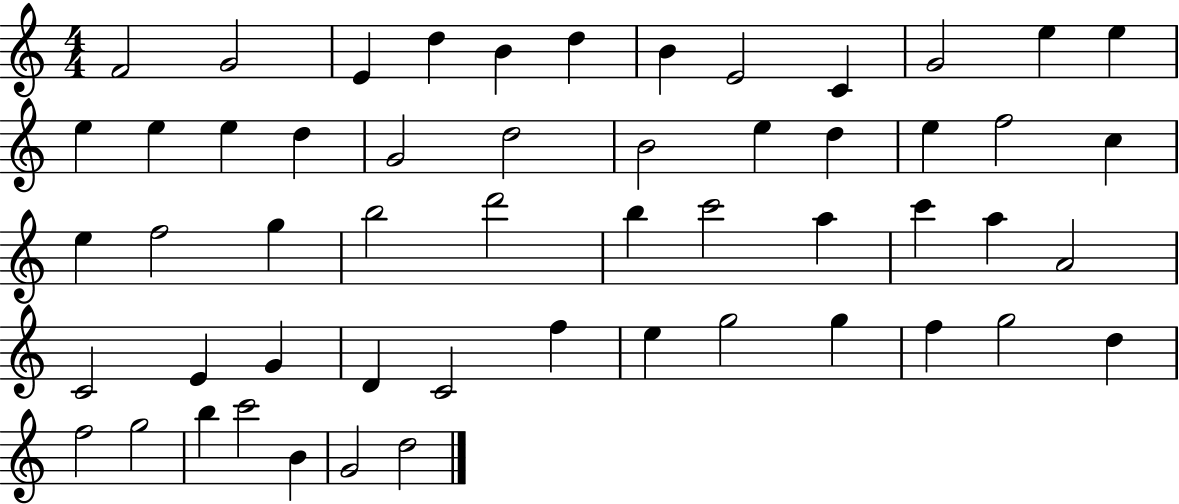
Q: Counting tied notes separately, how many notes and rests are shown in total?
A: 54